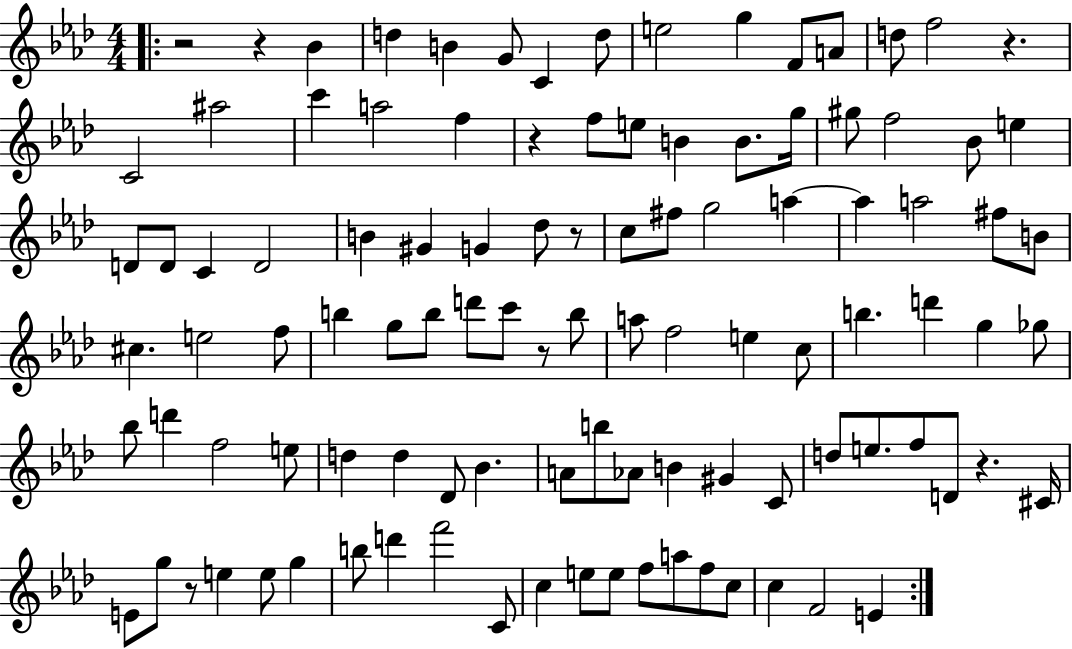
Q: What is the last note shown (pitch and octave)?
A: E4